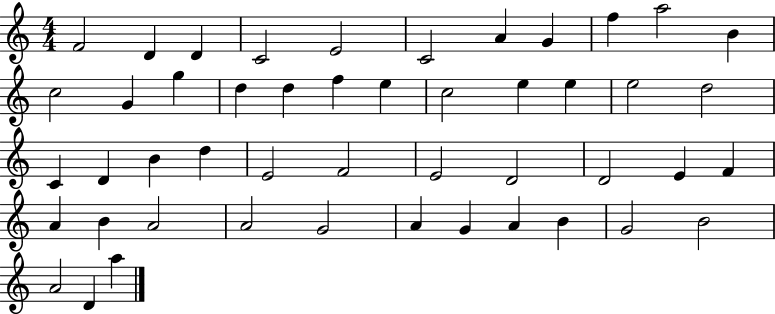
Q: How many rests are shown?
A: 0